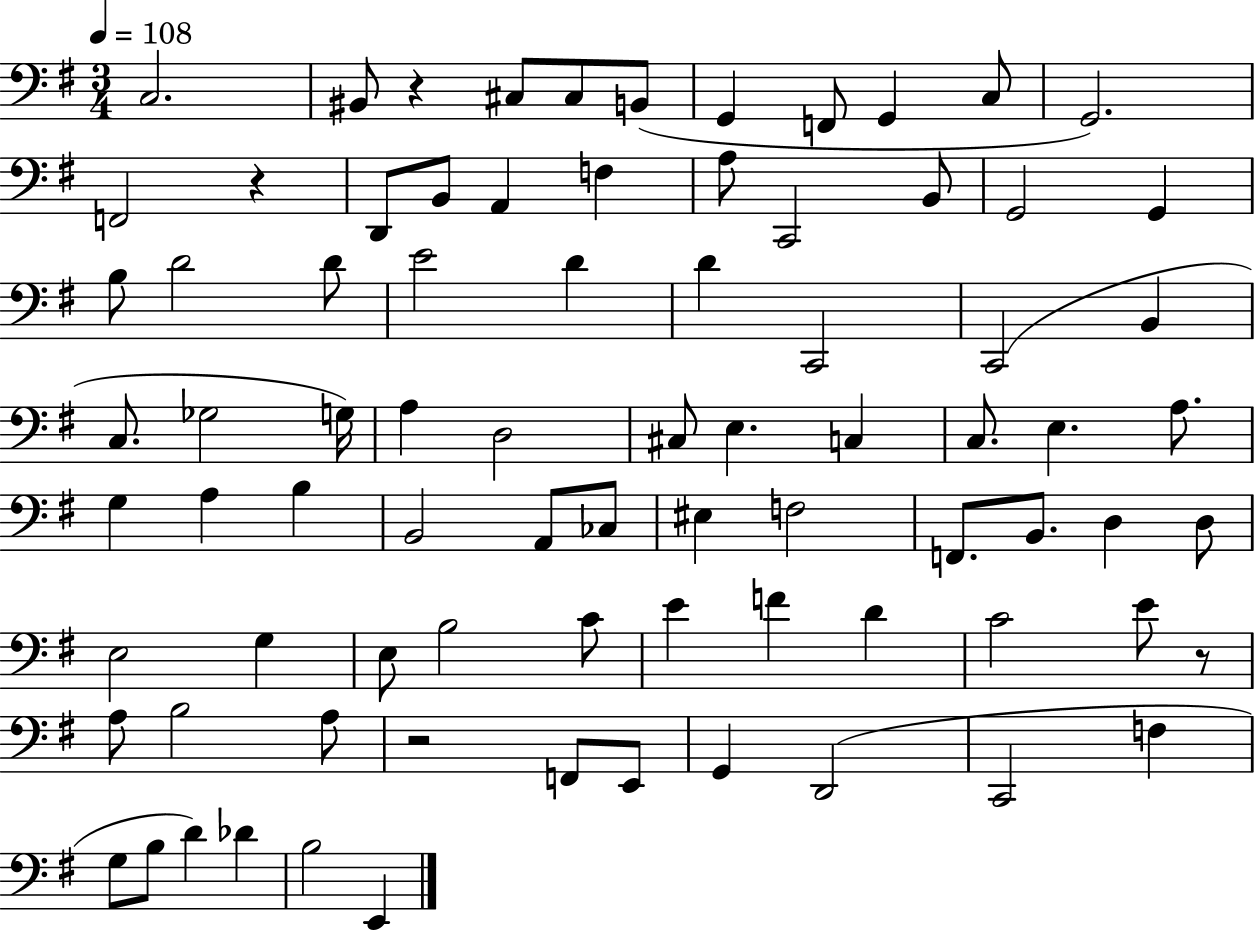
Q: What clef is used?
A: bass